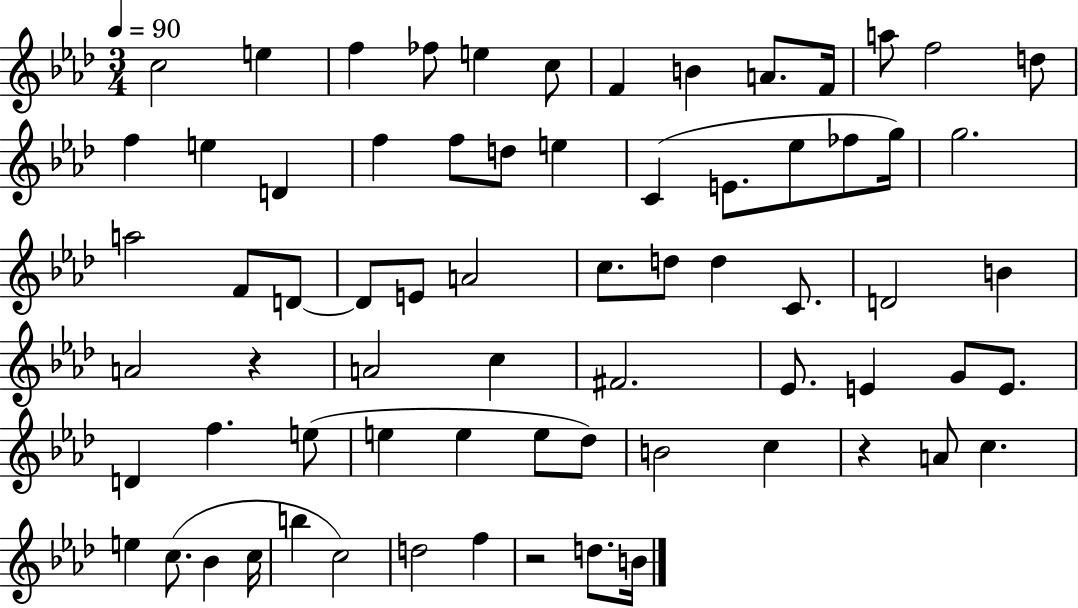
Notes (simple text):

C5/h E5/q F5/q Fb5/e E5/q C5/e F4/q B4/q A4/e. F4/s A5/e F5/h D5/e F5/q E5/q D4/q F5/q F5/e D5/e E5/q C4/q E4/e. Eb5/e Fb5/e G5/s G5/h. A5/h F4/e D4/e D4/e E4/e A4/h C5/e. D5/e D5/q C4/e. D4/h B4/q A4/h R/q A4/h C5/q F#4/h. Eb4/e. E4/q G4/e E4/e. D4/q F5/q. E5/e E5/q E5/q E5/e Db5/e B4/h C5/q R/q A4/e C5/q. E5/q C5/e. Bb4/q C5/s B5/q C5/h D5/h F5/q R/h D5/e. B4/s